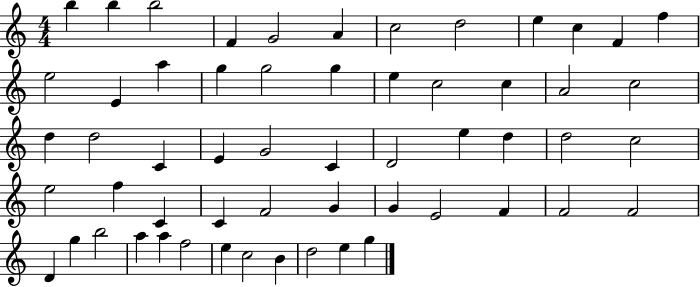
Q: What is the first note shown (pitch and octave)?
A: B5